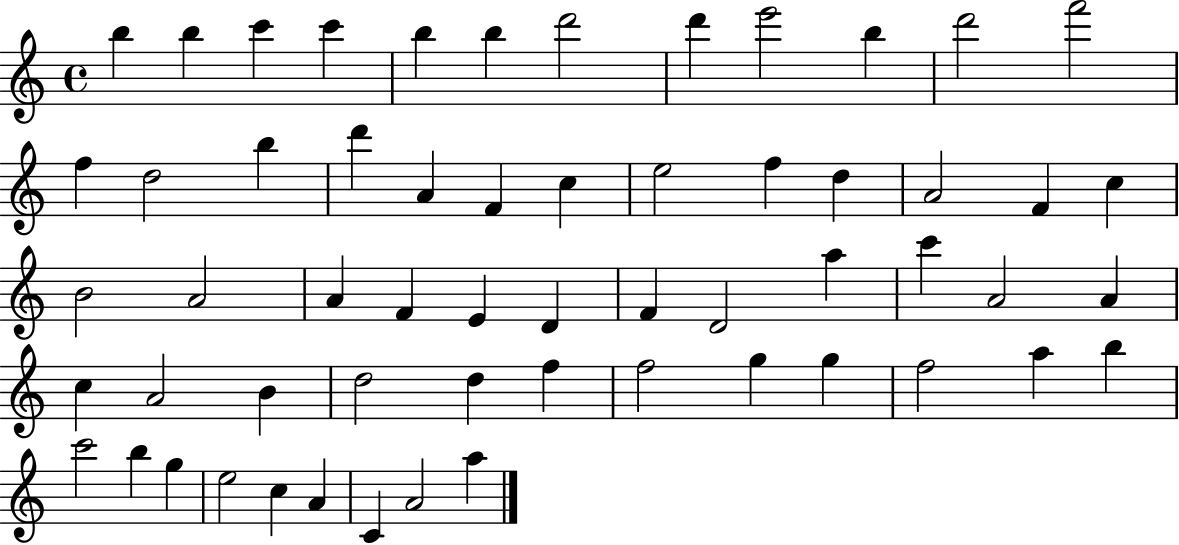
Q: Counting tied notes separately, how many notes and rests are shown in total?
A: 58